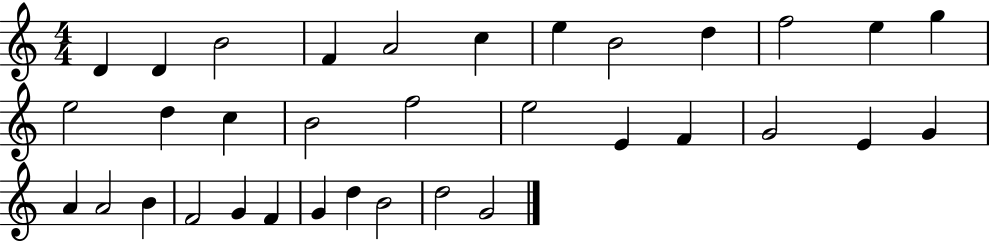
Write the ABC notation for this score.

X:1
T:
M:4/4
L:1/8
K:C
D2 D2 B4 | F2 A4 c2 | e2 B4 d2 | f4 e2 g2 |
e4 d2 c2 | B4 f4 | e4 E2 F2 | G4 E2 G2 |
A2 A4 B2 | F4 G2 F2 | G2 d2 B4 | d4 G4 |]